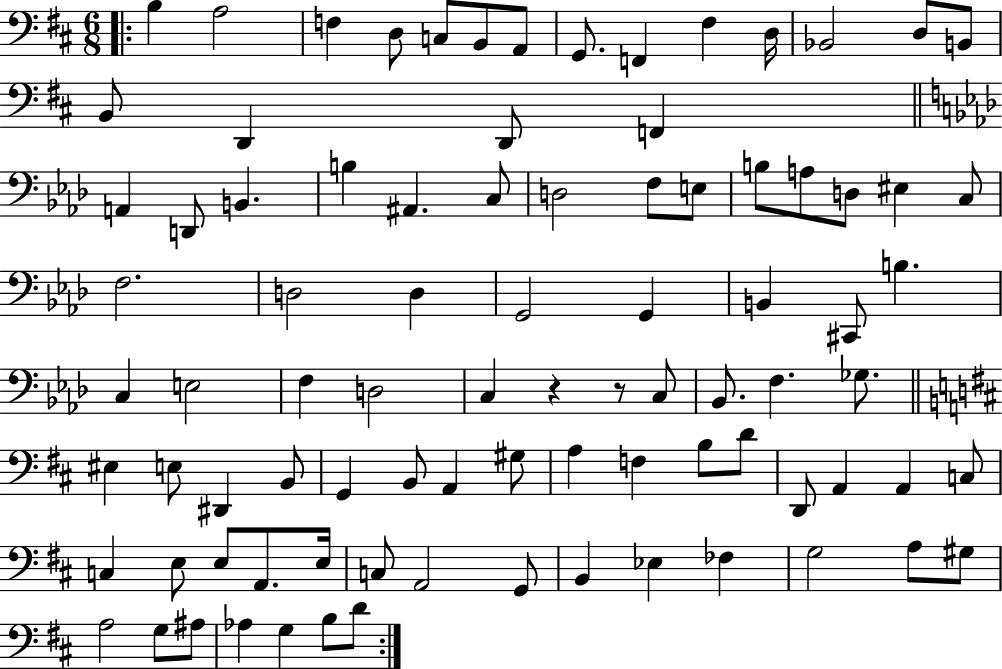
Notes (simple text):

B3/q A3/h F3/q D3/e C3/e B2/e A2/e G2/e. F2/q F#3/q D3/s Bb2/h D3/e B2/e B2/e D2/q D2/e F2/q A2/q D2/e B2/q. B3/q A#2/q. C3/e D3/h F3/e E3/e B3/e A3/e D3/e E#3/q C3/e F3/h. D3/h D3/q G2/h G2/q B2/q C#2/e B3/q. C3/q E3/h F3/q D3/h C3/q R/q R/e C3/e Bb2/e. F3/q. Gb3/e. E#3/q E3/e D#2/q B2/e G2/q B2/e A2/q G#3/e A3/q F3/q B3/e D4/e D2/e A2/q A2/q C3/e C3/q E3/e E3/e A2/e. E3/s C3/e A2/h G2/e B2/q Eb3/q Fb3/q G3/h A3/e G#3/e A3/h G3/e A#3/e Ab3/q G3/q B3/e D4/e